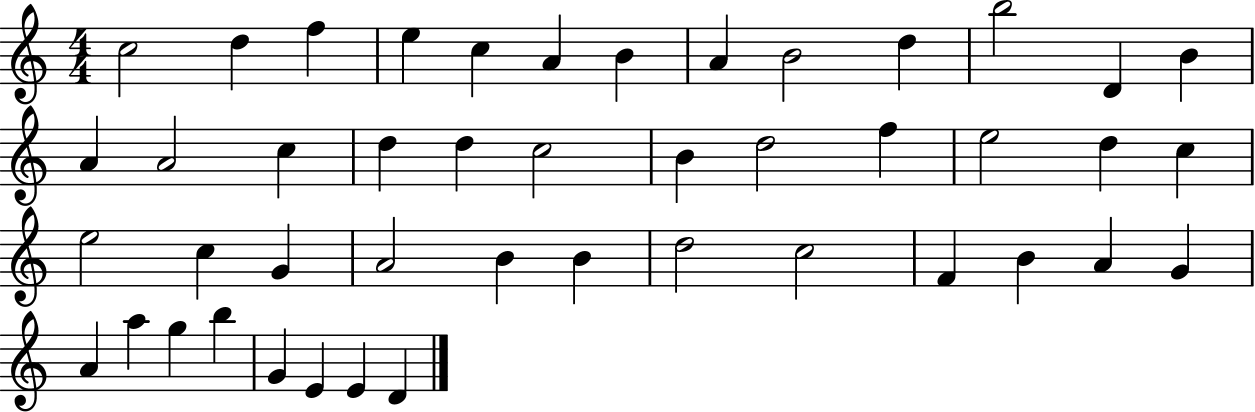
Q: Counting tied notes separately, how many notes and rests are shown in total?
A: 45